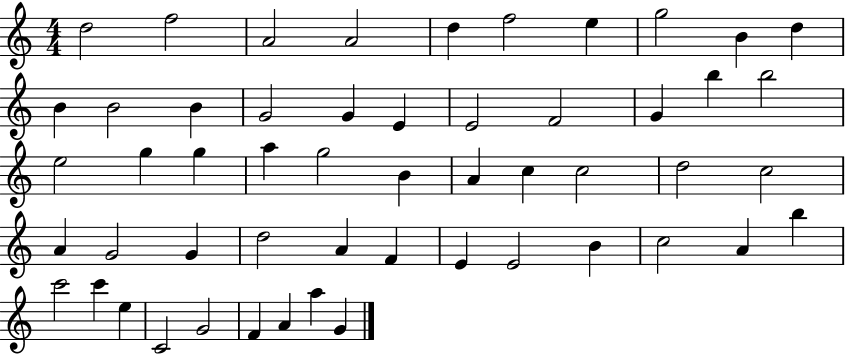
{
  \clef treble
  \numericTimeSignature
  \time 4/4
  \key c \major
  d''2 f''2 | a'2 a'2 | d''4 f''2 e''4 | g''2 b'4 d''4 | \break b'4 b'2 b'4 | g'2 g'4 e'4 | e'2 f'2 | g'4 b''4 b''2 | \break e''2 g''4 g''4 | a''4 g''2 b'4 | a'4 c''4 c''2 | d''2 c''2 | \break a'4 g'2 g'4 | d''2 a'4 f'4 | e'4 e'2 b'4 | c''2 a'4 b''4 | \break c'''2 c'''4 e''4 | c'2 g'2 | f'4 a'4 a''4 g'4 | \bar "|."
}